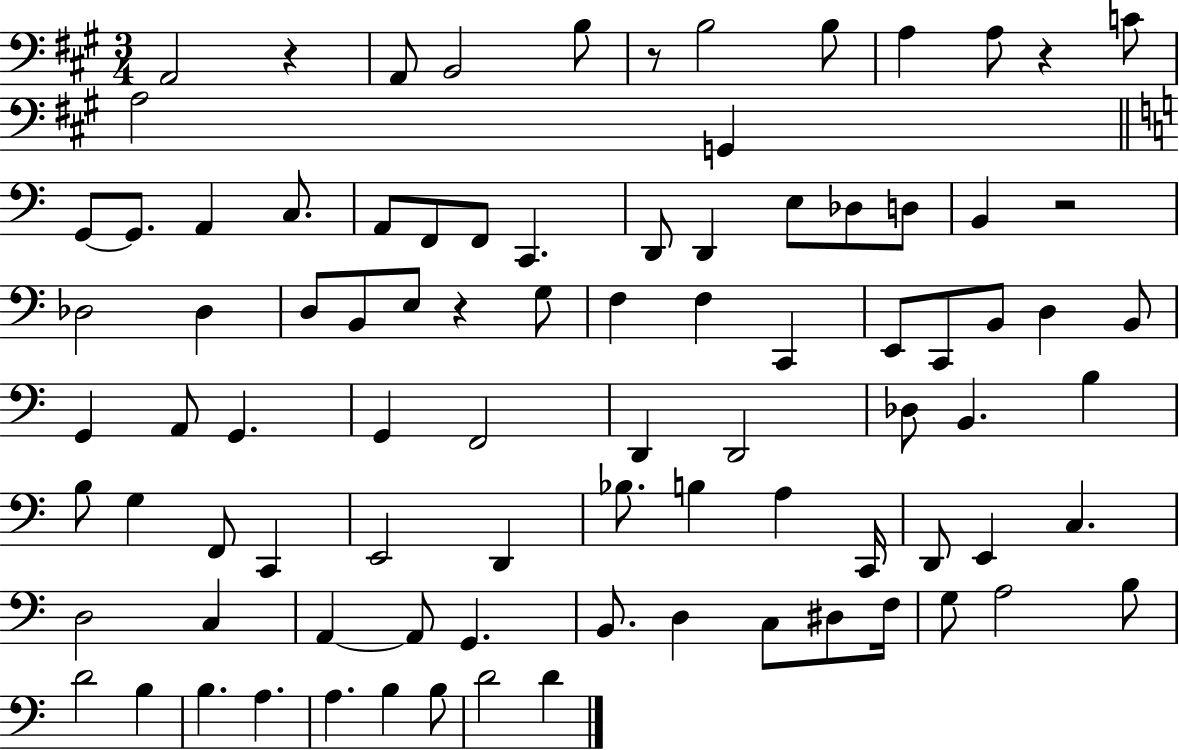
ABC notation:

X:1
T:
M:3/4
L:1/8
K:A clef=bass
A,,4 z2 | A,, B,,4 B, | z B,4 B, | A,2 A, z2 =C |
A,4 =G,,2 ||
K:Am clef=bass
G,,- G,,3/2 A,,2 C,3/2 | A,, F,, F,, C,,3 | D,, D,,2 E, _D, =D, | B,,2 z4 |
_D,4 _D,2 | D, B,, E, z2 G, | F,2 F,2 C,,2 | E,, C,, B,, D,2 B,, |
G,,2 A,, G,,3 | G,,2 F,,4 | D,,2 D,,4 | _D, B,,3 B,2 |
B, G,2 F,, C,,2 | E,,4 D,,2 | _B,3/2 =B,2 A,2 C,,/2 | D,, E,,2 C,3 |
D,4 C,2 | A,,2- A,, G,,3 | B,,3/2 D,2 C, ^D, F,/2 | G, A,4 B, |
D4 B,2 | B,3 A,3 | A,3 B,2 B, | D4 D2 |]